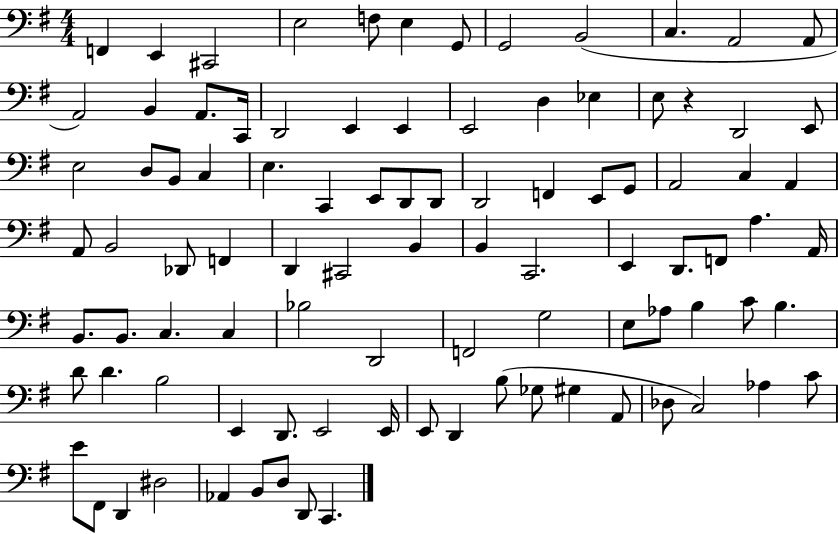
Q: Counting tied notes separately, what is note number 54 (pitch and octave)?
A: A3